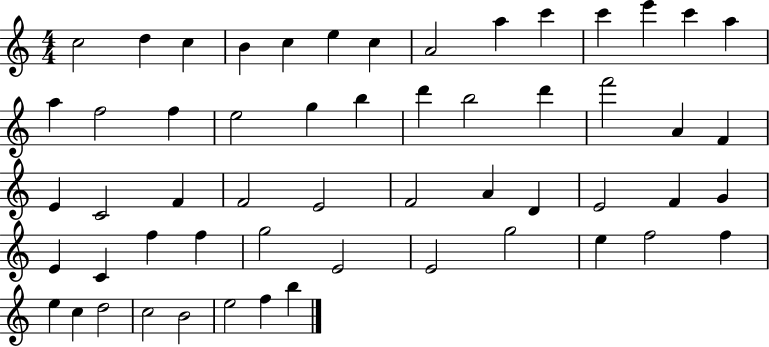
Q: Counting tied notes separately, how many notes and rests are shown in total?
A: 56